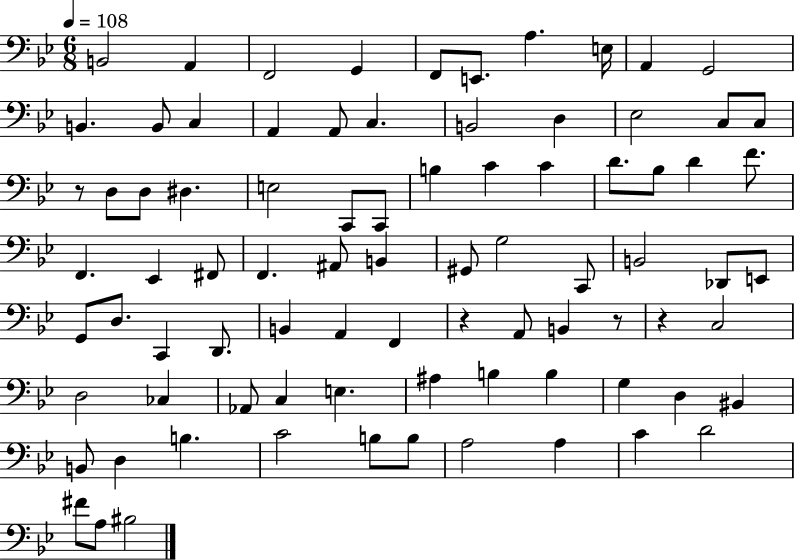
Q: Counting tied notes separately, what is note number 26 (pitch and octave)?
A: C2